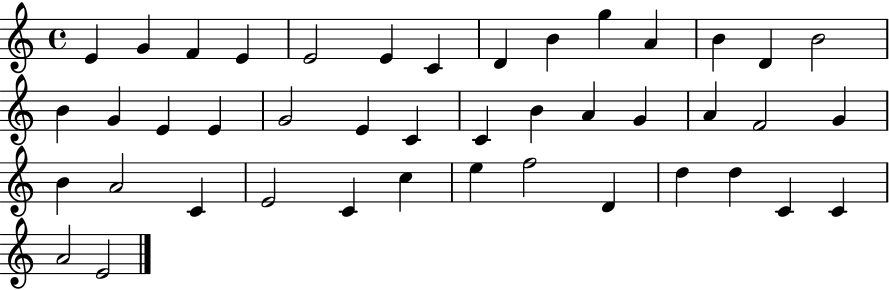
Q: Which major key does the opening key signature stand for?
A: C major